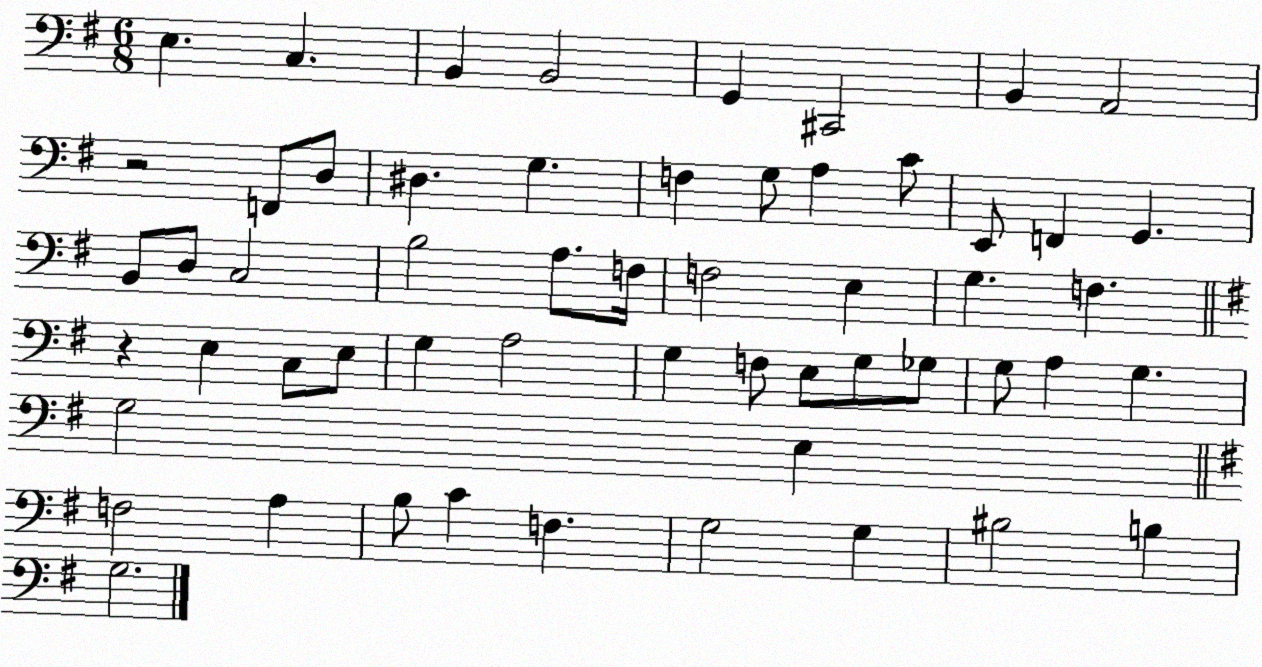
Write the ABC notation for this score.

X:1
T:
M:6/8
L:1/8
K:G clef=bass
E,3 C,3 | B,,2 B,,4 | G,,2 ^C,,4 | B,,2 A,,4 |
z4 =F,, D, | ^D,3 G,3 | =F,2 G, A,2 C | E,, =F,,2 G,,3 |
B,, D, C,4 | B,4 A,3/2 =F,/2 | =F,4 E,2 | G,3 =F,3 ||
K:Em clef=bass
z2 E,2 C, E, | G,2 A,4 | G,2 =F, E, G, _G, | G, A,2 G,3 |
G,4 E,2 ||
K:Em clef=bass
=F,4 A,2 | B, C2 =F,3 | G,4 G,2 | ^B,4 =B,2 |
G,6 |]